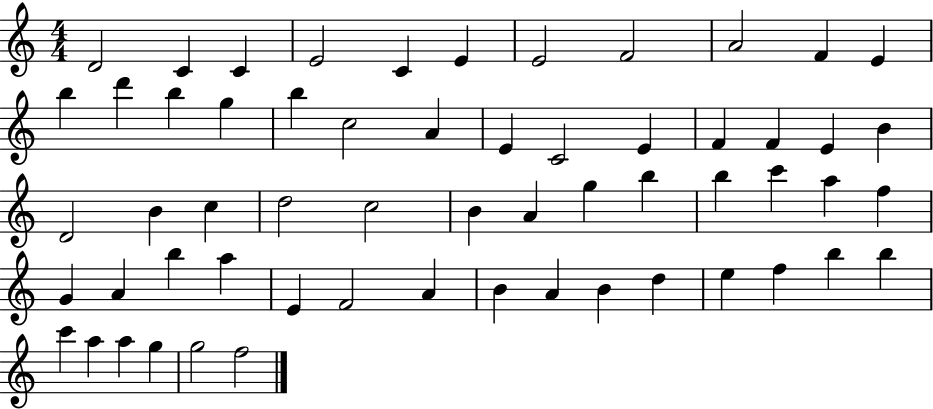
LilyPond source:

{
  \clef treble
  \numericTimeSignature
  \time 4/4
  \key c \major
  d'2 c'4 c'4 | e'2 c'4 e'4 | e'2 f'2 | a'2 f'4 e'4 | \break b''4 d'''4 b''4 g''4 | b''4 c''2 a'4 | e'4 c'2 e'4 | f'4 f'4 e'4 b'4 | \break d'2 b'4 c''4 | d''2 c''2 | b'4 a'4 g''4 b''4 | b''4 c'''4 a''4 f''4 | \break g'4 a'4 b''4 a''4 | e'4 f'2 a'4 | b'4 a'4 b'4 d''4 | e''4 f''4 b''4 b''4 | \break c'''4 a''4 a''4 g''4 | g''2 f''2 | \bar "|."
}